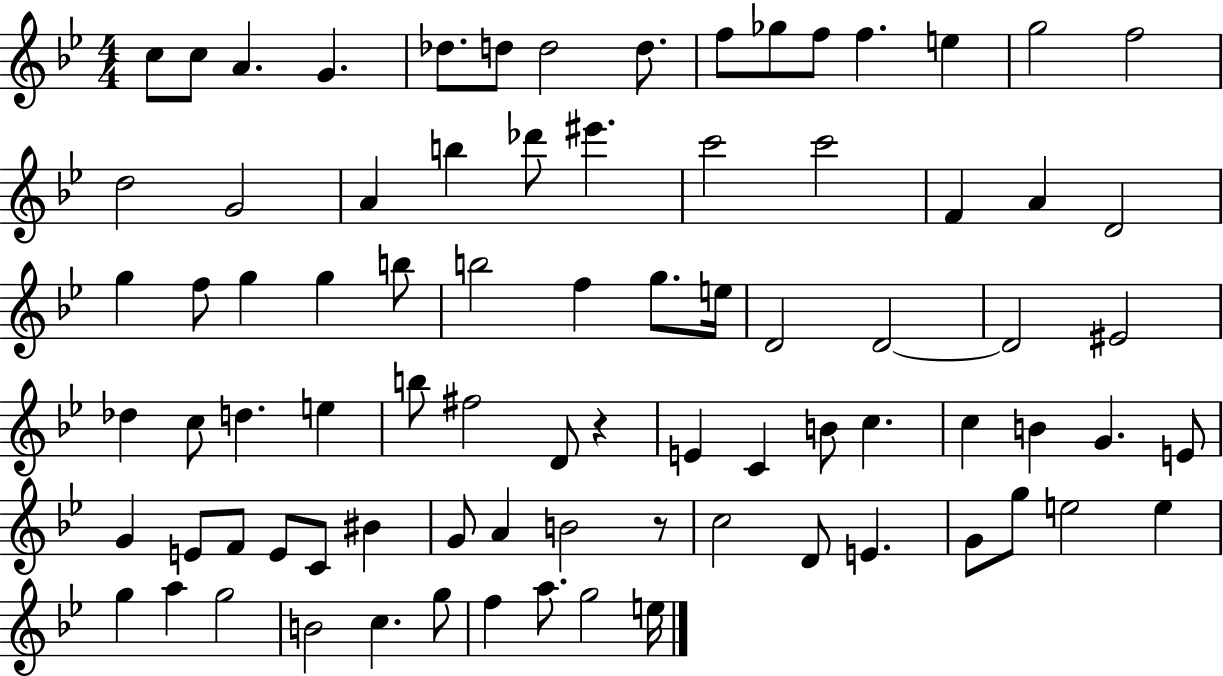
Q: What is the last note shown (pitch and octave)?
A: E5